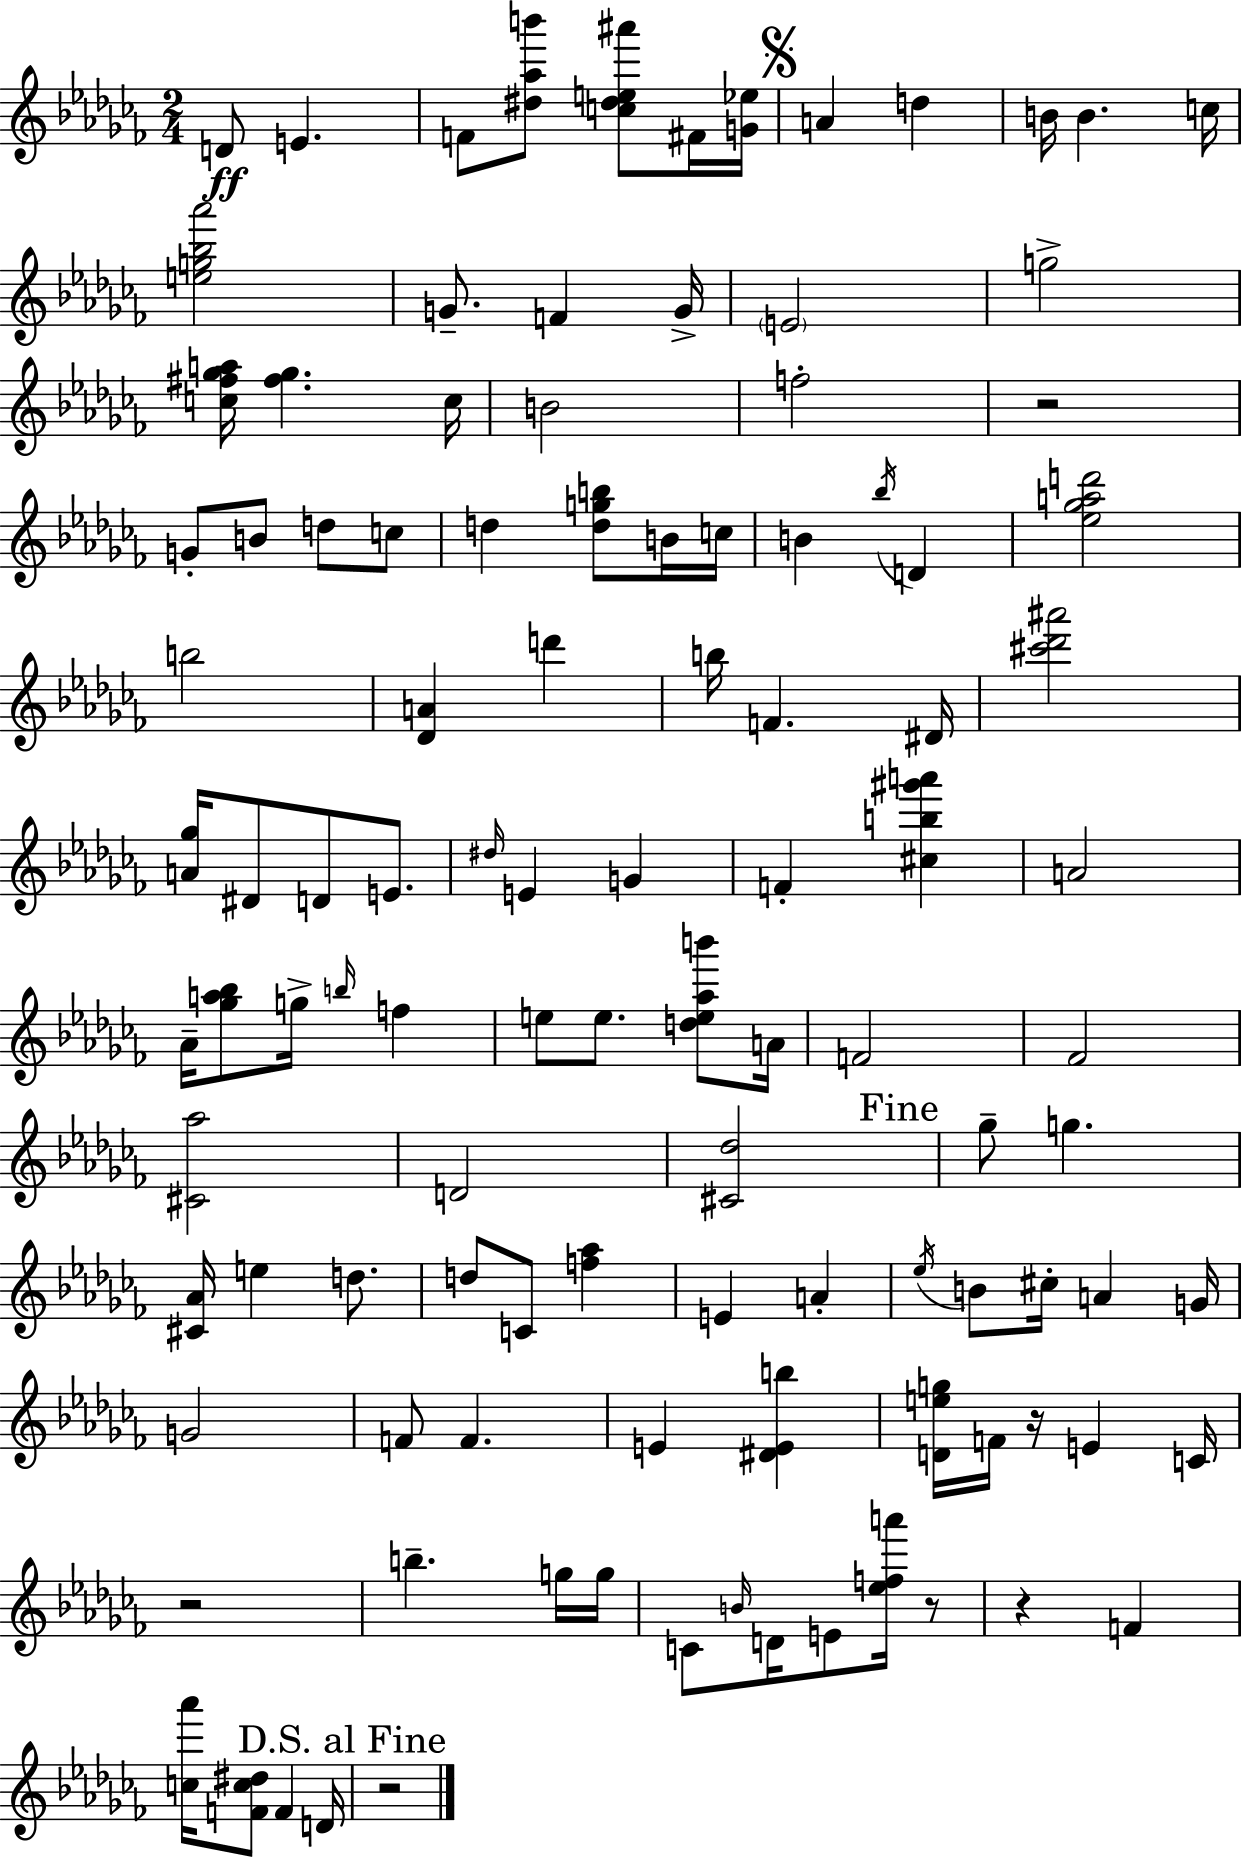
D4/e E4/q. F4/e [D#5,Ab5,B6]/e [C5,D#5,E5,A#6]/e F#4/s [G4,Eb5]/s A4/q D5/q B4/s B4/q. C5/s [E5,G5,Bb5,Ab6]/h G4/e. F4/q G4/s E4/h G5/h [C5,F#5,Gb5,A5]/s [F#5,Gb5]/q. C5/s B4/h F5/h R/h G4/e B4/e D5/e C5/e D5/q [D5,G5,B5]/e B4/s C5/s B4/q {Bb5/s} D4/q [Eb5,Gb5,A5,D6]/h B5/h [Db4,A4]/q D6/q B5/s F4/q. D#4/s [C#6,Db6,A#6]/h [A4,Gb5]/s D#4/e D4/e E4/e. {D#5/s} E4/q G4/q F4/q [C#5,B5,G#6,A6]/q A4/h Ab4/s [Gb5,A5,Bb5]/e G5/s {B5/s} F5/q E5/e E5/e. [D5,E5,Ab5,B6]/e A4/s F4/h Fb4/h [C#4,Ab5]/h D4/h [C#4,Db5]/h Gb5/e G5/q. [C#4,Ab4]/s E5/q D5/e. D5/e C4/e [F5,Ab5]/q E4/q A4/q {Eb5/s} B4/e C#5/s A4/q G4/s G4/h F4/e F4/q. E4/q [D#4,E4,B5]/q [D4,E5,G5]/s F4/s R/s E4/q C4/s R/h B5/q. G5/s G5/s C4/e {B4/s} D4/s E4/e [Eb5,F5,A6]/s R/e R/q F4/q [C5,Ab6]/s [F4,C5,D#5]/e F4/q D4/s R/h